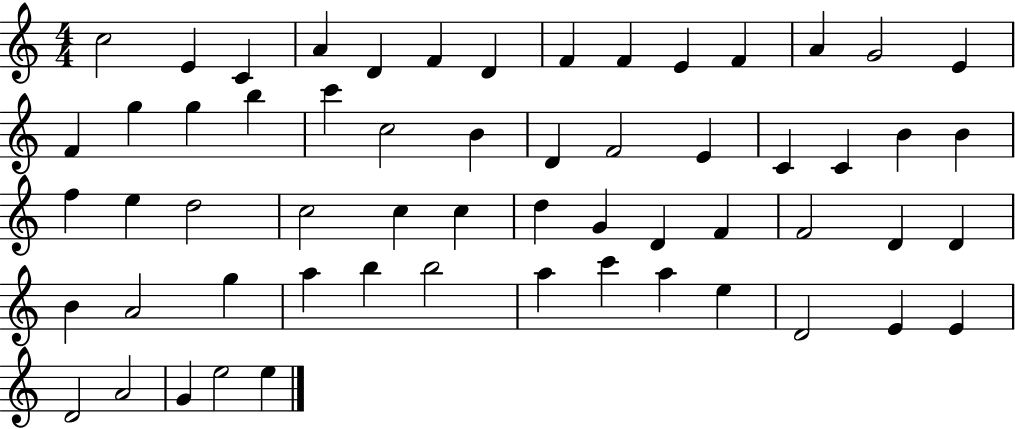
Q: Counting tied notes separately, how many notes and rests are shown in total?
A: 59